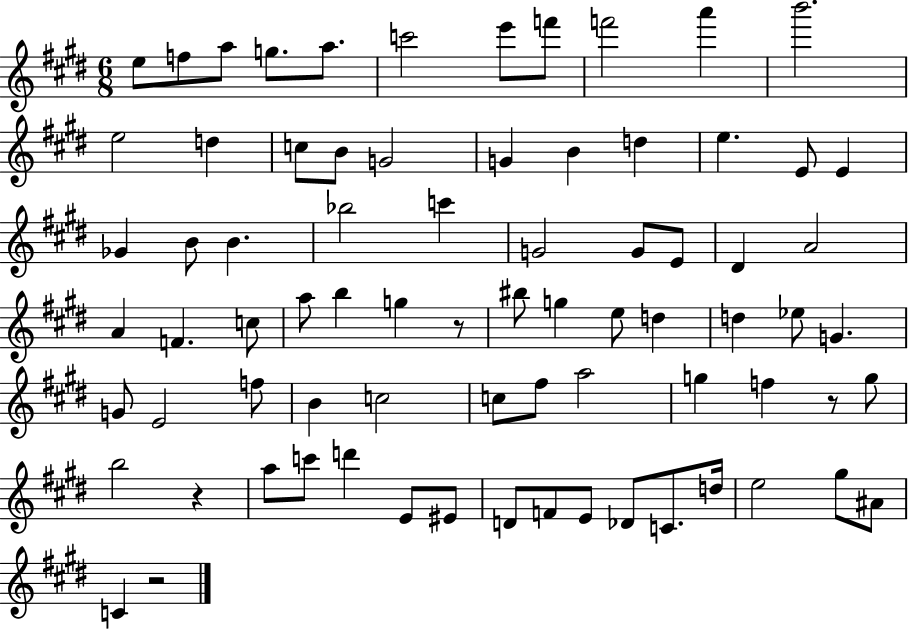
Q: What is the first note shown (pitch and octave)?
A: E5